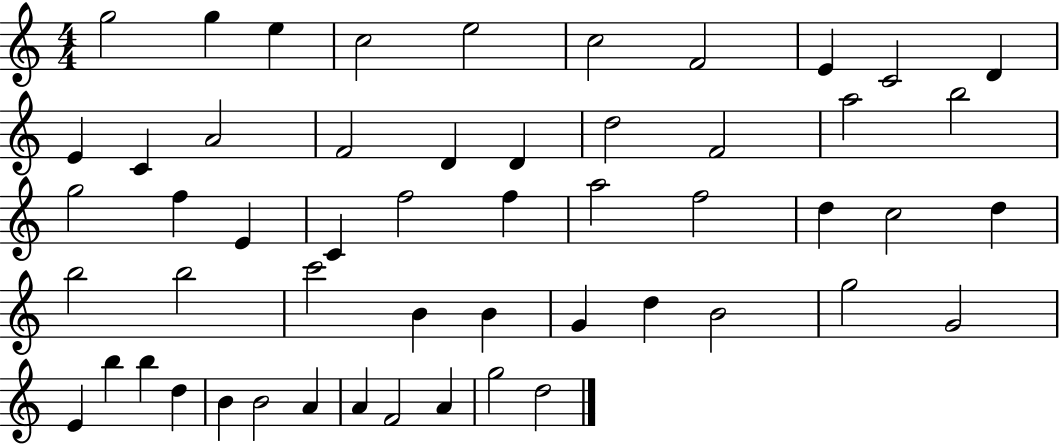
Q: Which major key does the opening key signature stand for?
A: C major